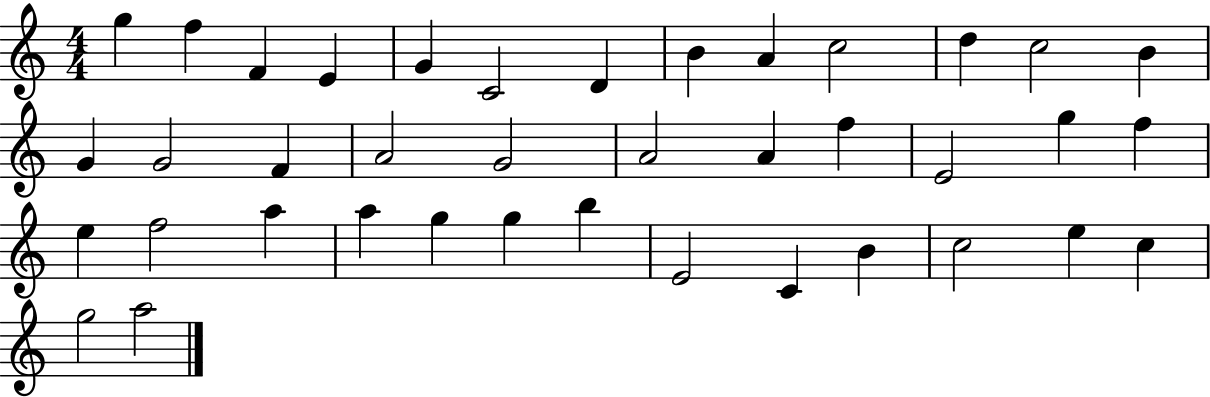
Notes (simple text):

G5/q F5/q F4/q E4/q G4/q C4/h D4/q B4/q A4/q C5/h D5/q C5/h B4/q G4/q G4/h F4/q A4/h G4/h A4/h A4/q F5/q E4/h G5/q F5/q E5/q F5/h A5/q A5/q G5/q G5/q B5/q E4/h C4/q B4/q C5/h E5/q C5/q G5/h A5/h